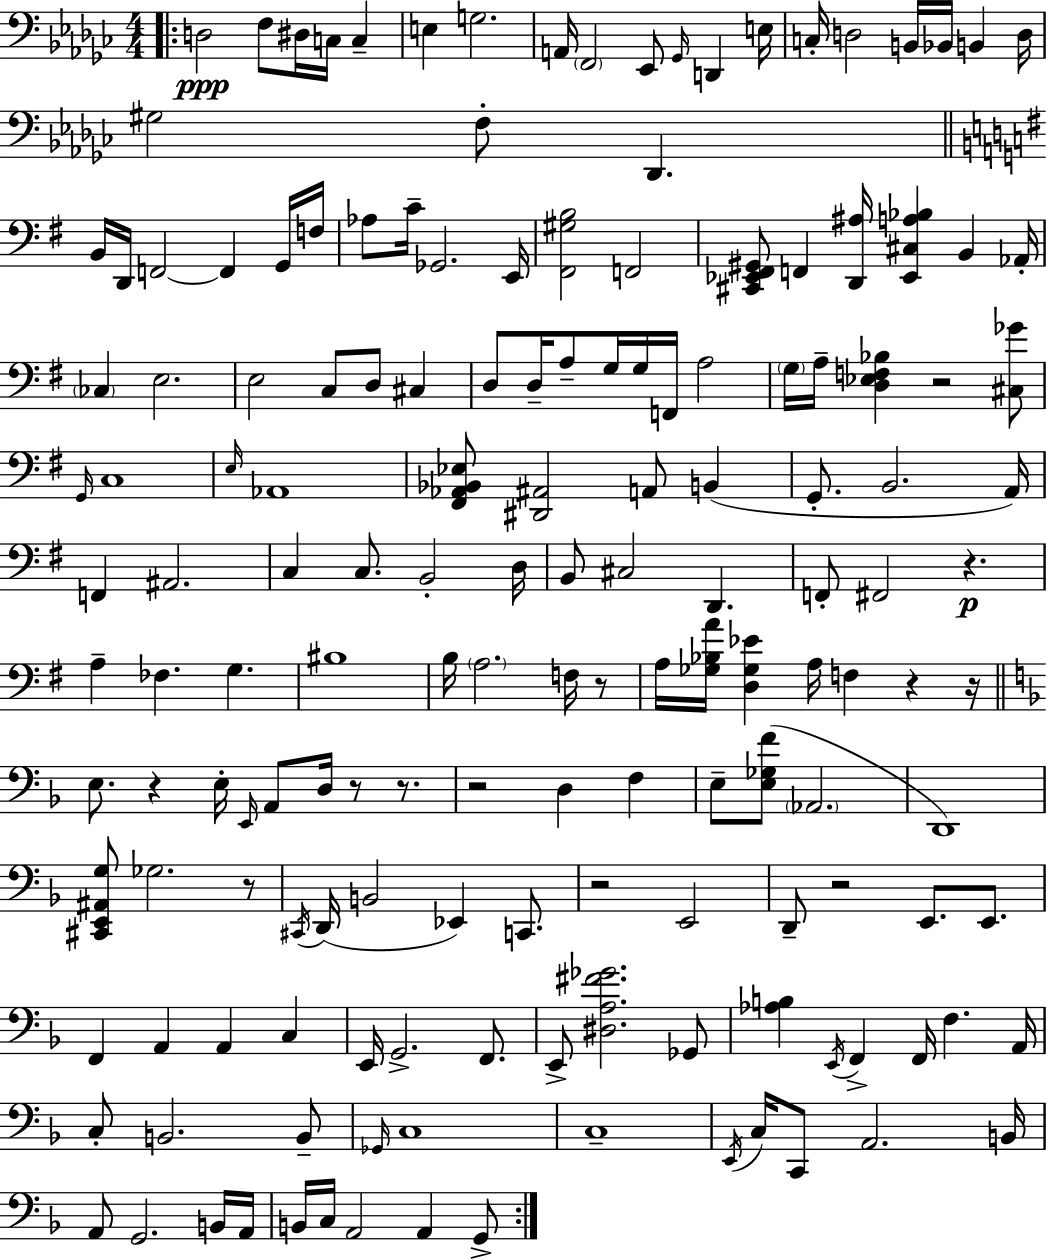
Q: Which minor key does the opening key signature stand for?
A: Eb minor